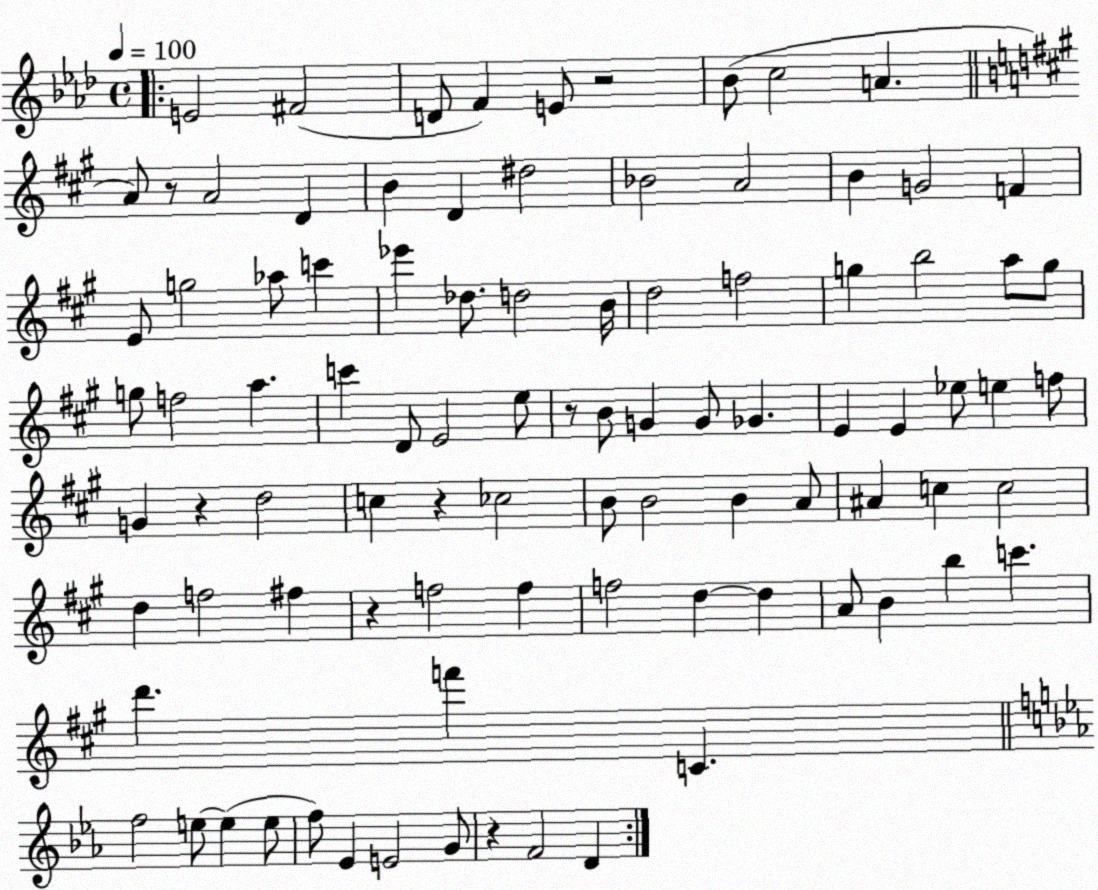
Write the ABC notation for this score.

X:1
T:
M:C
L:1/8
Q:1/4=100
K:Ab
|: =E4 (^F4 | =D F2) =E z4 | (B c4 =A3 ||
K:A
A) z A4 D2 | B2 D2 ^d4 | _B4 A4 | B2 =G4 =F2 |
E =g4 _a =c'2 | _e'2 _d3/2 =d4 B/2 | d4 =f4 | =g2 b4 a =g |
=g =f4 a3 | =c'2 D E4 e | z B =G2 =G _G3 | E2 E2 _e =e2 =f |
=G2 z2 d4 | =c2 z2 _c4 | B B4 B2 A | ^A2 =c2 =c4 |
d2 =f4 ^f2 | z2 =f4 =f2 | =f4 d2- d2 | A B2 b2 =c'3 |
d'3 =f'2 =C3 ||
K:Cm
f4 =e- (=e2 =e | f) E2 =E4 G | z2 F4 D2 :|